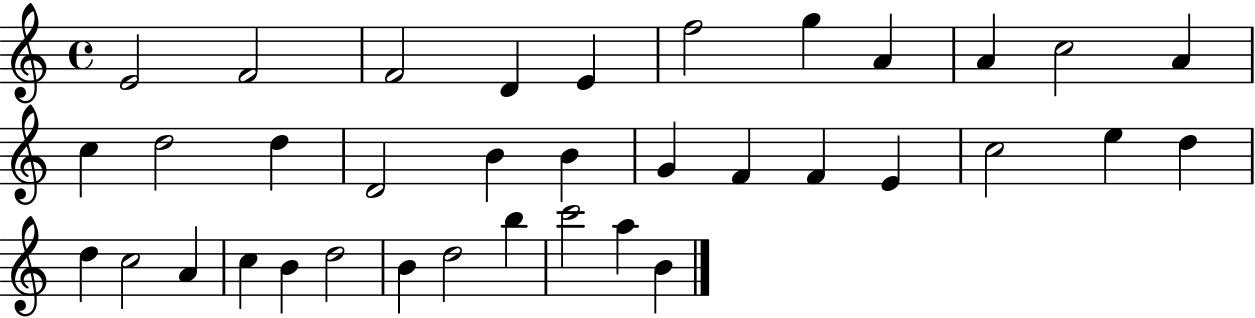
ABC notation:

X:1
T:
M:C
L:1/8
K:C
E4 F4 | F4 D2 E2 | f4 g2 A2 | A2 c4 A2 |
c2 d4 d2 | D4 B2 B2 | G2 F2 F2 E2 | c4 e2 d2 |
d2 c4 A2 | c2 B2 d4 | B2 d4 b2 | c'4 a2 B2 |]